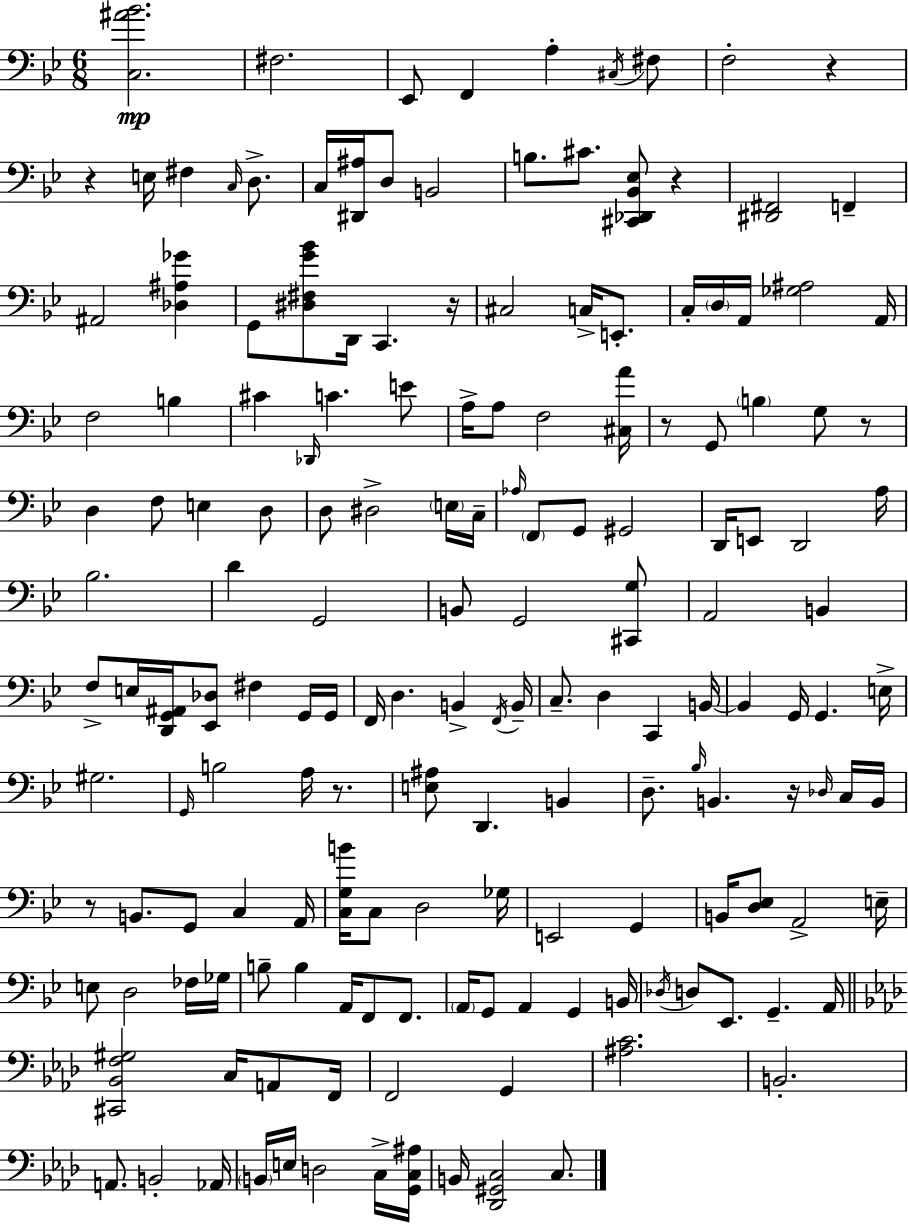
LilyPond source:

{
  \clef bass
  \numericTimeSignature
  \time 6/8
  \key g \minor
  <c ais' bes'>2.\mp | fis2. | ees,8 f,4 a4-. \acciaccatura { cis16 } fis8 | f2-. r4 | \break r4 e16 fis4 \grace { c16 } d8.-> | c16 <dis, ais>16 d8 b,2 | b8. cis'8. <cis, des, bes, ees>8 r4 | <dis, fis,>2 f,4-- | \break ais,2 <des ais ges'>4 | g,8 <dis fis g' bes'>8 d,16 c,4. r16 | cis2 c16-> e,8.-. | c16-. \parenthesize d16 a,16 <ges ais>2 a,16 | \break f2 b4 | cis'4 \grace { des,16 } c'4. e'8 | a16-> a8 f2 <cis a'>16 | r8 g,8 \parenthesize b4 g8 r8 | \break d4 f8 e4 d8 | d8 dis2-> \parenthesize e16 c16-- | \grace { aes16 } \parenthesize f,8 g,8 gis,2 | d,16 e,8 d,2 a16 | \break bes2. | d'4 g,2 | b,8 g,2 <cis, g>8 | a,2 b,4 | \break f8-> e16 <d, g, ais,>16 <ees, des>8 fis4 g,16 g,16 | f,16 d4. b,4-> \acciaccatura { f,16 } b,16-- | c8.-- d4 c,4 b,16~ | b,4 g,16 g,4. e16-> | \break gis2. | \grace { g,16 } b2 a16 r8. | <e ais>8 d,4. b,4 | d8.-- \grace { bes16 } b,4. r16 \grace { des16 } c16 b,16 | \break r8 b,8. g,8 c4 a,16 | <c g b'>16 c8 d2 ges16 | e,2 g,4 | b,16 <d ees>8 a,2-> e16-- | \break e8 d2 fes16 ges16 | b8-- b4 a,16 f,8 f,8. | \parenthesize a,16 g,8 a,4 g,4 b,16 | \acciaccatura { des16 } d8 ees,8. g,4.-- a,16 | \break \bar "||" \break \key f \minor <cis, bes, f gis>2 c16 a,8 f,16 | f,2 g,4 | <ais c'>2. | b,2.-. | \break a,8. b,2-. aes,16 | \parenthesize b,16 e16 d2 c16-> <g, c ais>16 | b,16 <des, gis, c>2 c8. | \bar "|."
}